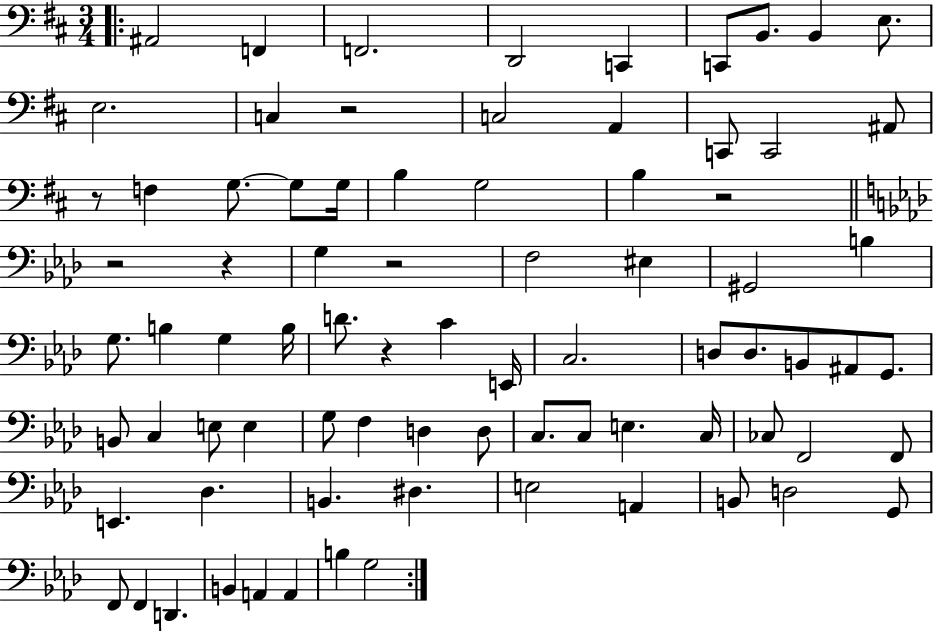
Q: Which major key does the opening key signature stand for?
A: D major